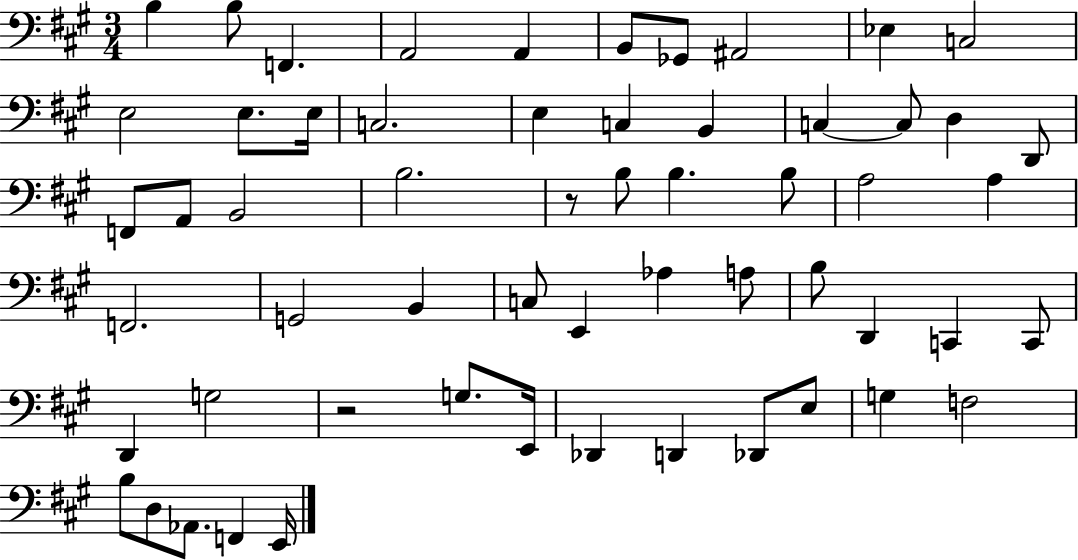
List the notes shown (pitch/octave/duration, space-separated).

B3/q B3/e F2/q. A2/h A2/q B2/e Gb2/e A#2/h Eb3/q C3/h E3/h E3/e. E3/s C3/h. E3/q C3/q B2/q C3/q C3/e D3/q D2/e F2/e A2/e B2/h B3/h. R/e B3/e B3/q. B3/e A3/h A3/q F2/h. G2/h B2/q C3/e E2/q Ab3/q A3/e B3/e D2/q C2/q C2/e D2/q G3/h R/h G3/e. E2/s Db2/q D2/q Db2/e E3/e G3/q F3/h B3/e D3/e Ab2/e. F2/q E2/s